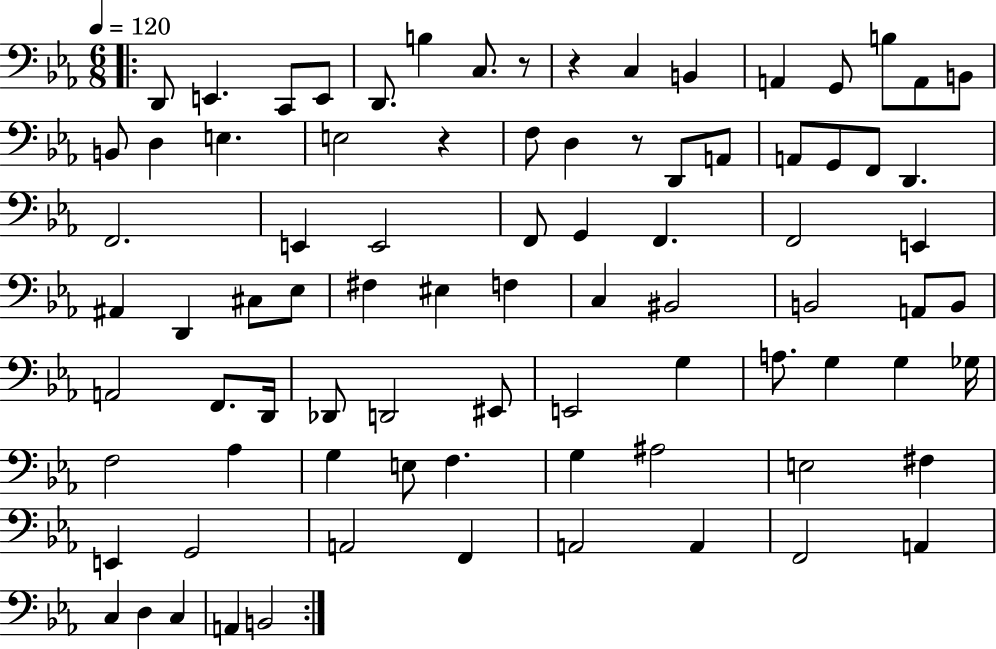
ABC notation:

X:1
T:
M:6/8
L:1/8
Q:1/4=120
K:Eb clef=bass
|: D,, =E,,3 C,, =E,, | D,,3/2 =B,2 C,3/2 z | z2 C,2 =B,,2 | =A,,2 G,, =B, =A,, =B,, |
=B,, D,2 =E,3 | =E,4 z2 | F, D,2 z D,, =A,, | =A,, G,, F,, D,,3 |
F,,6 | =E,,2 =E,,4 | F,, G,,2 F,,3 | F,,4 =E,,2 |
^A,,2 D,,2 ^C, E, | ^F,2 ^E,2 =F,2 | C,2 ^B,,4 | =B,,4 =A,, =B,, |
=A,,4 F,,3/2 D,,/2 | _D,, =D,,4 ^E,, | =E,,4 G,2 | =A,3/2 G,2 G,2 _G,/2 |
F,4 A,2 | G,2 =E, F,3 | G,2 ^A,4 | =E,4 ^F,2 |
=E,,2 G,,4 | =A,,4 F,,2 | =A,,4 =A,,2 | F,,4 =A,,2 |
C,2 D,2 C,2 | =A,,2 =B,,4 :|